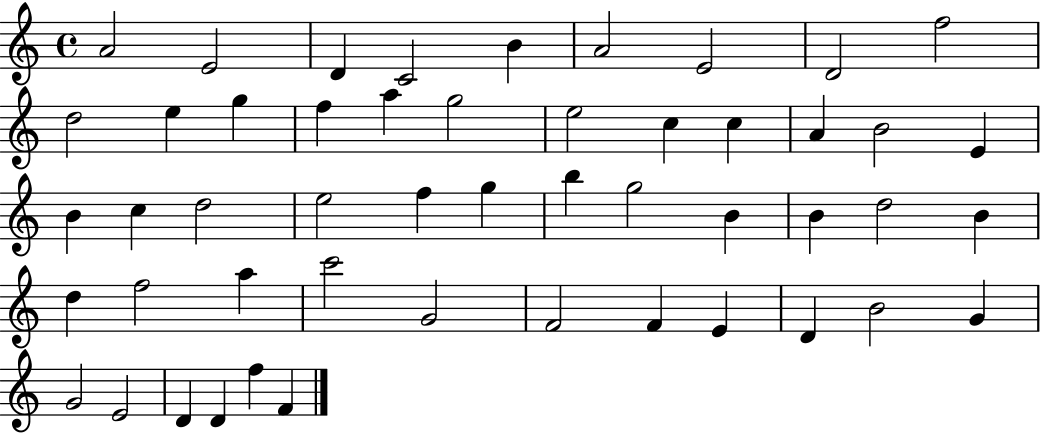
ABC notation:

X:1
T:
M:C
L:1/8
K:C
A4 E4 | D2 C4 B2 | A4 E4 | D4 f4 |
d4 e2 g2 | f2 a2 g4 | e4 c2 c2 | A2 B4 E2 |
B2 c2 d4 | e4 f2 g2 | b2 g4 B2 | B2 d4 B2 |
d2 f4 a2 | c'4 G4 | F4 F2 E2 | D2 B4 G2 |
G4 E4 | D2 D2 f2 F2 |]